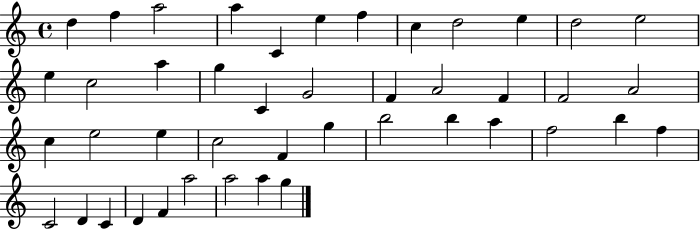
D5/q F5/q A5/h A5/q C4/q E5/q F5/q C5/q D5/h E5/q D5/h E5/h E5/q C5/h A5/q G5/q C4/q G4/h F4/q A4/h F4/q F4/h A4/h C5/q E5/h E5/q C5/h F4/q G5/q B5/h B5/q A5/q F5/h B5/q F5/q C4/h D4/q C4/q D4/q F4/q A5/h A5/h A5/q G5/q